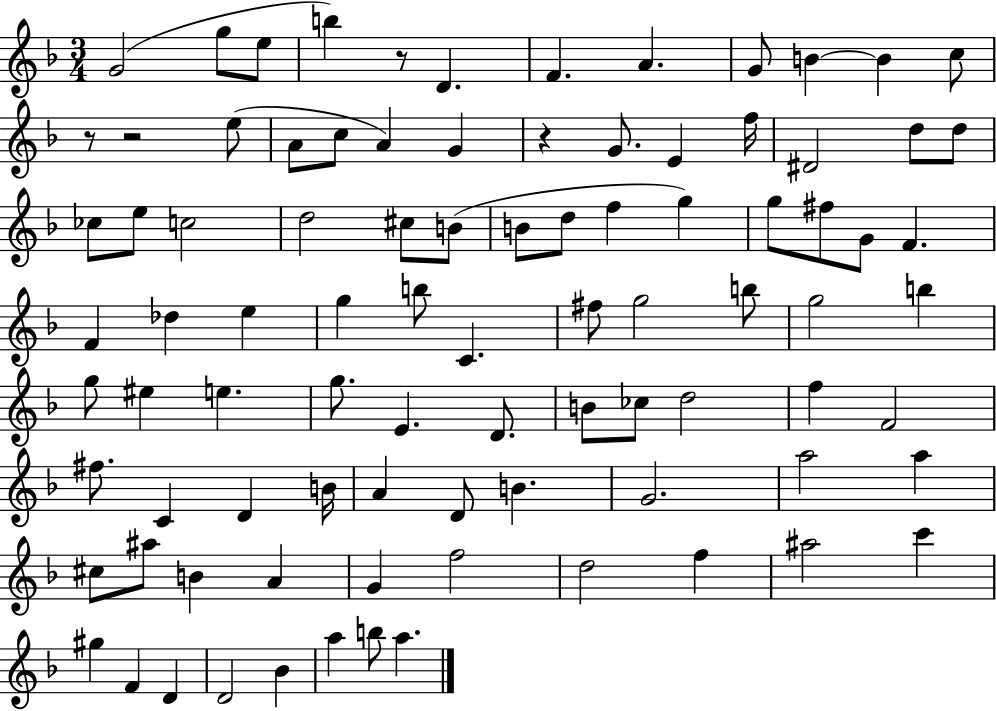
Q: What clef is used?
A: treble